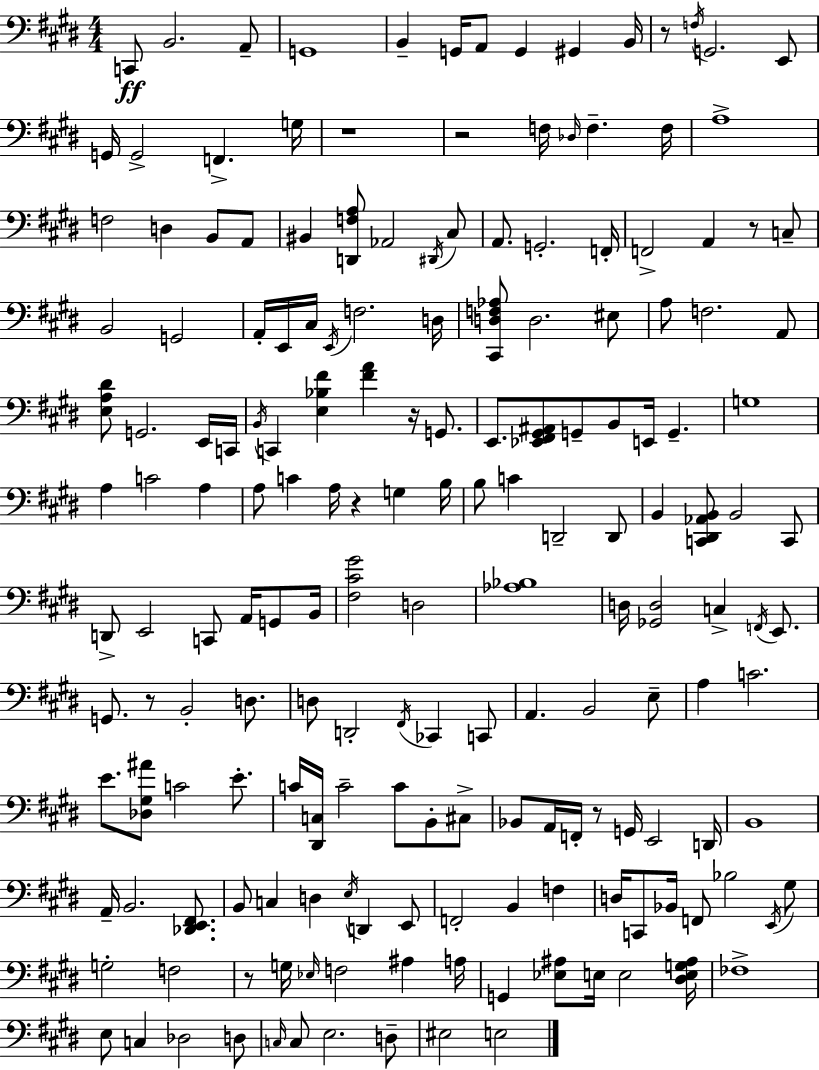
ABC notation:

X:1
T:
M:4/4
L:1/8
K:E clef=bass
!ff!=C,, B,,6 !tenuto!A,, | =G,,8 | !tenuto!B,,2 =G,,/2 A,, =G,,2 ^G,,2 B,,/2 | z {/=F,/2} =G,,6 E,, |
=G,,/2 !accent!=G,,4 !accent!=F,,3 =G,/2 | z8 | z4 =F,/2 {_D,/2} !tenuto!=F,3 =F,/2 | !accent!A,8 |
=F,4 =D,2 B,, A,, | ^B,,2 [=D,,=F,A,] _A,,4 {/^D,,/2} C, | A,,3/2 .=G,,6 .=F,,/2 | !accent!=F,,4 A,,2 z !tenuto!=C, |
B,,4 =G,,4 | .A,,/2 E,,/2 C,/2 {/E,,/2} =F,6 =D,/2 | [C,,=D,=F,_A,] =D,6 ^E, | A, =F,6 A,, |
[E,A,D] =G,,6 E,,/2 =C,,/2 | {/B,,/2} =C,,2 [E,_B,F]2 [FA]2 z/2 =G,,3/2 | E,,3/2 [_E,,F,,G,,^A,,] !tenuto!=G,, B,, =E,,/2 !tenuto!=G,,3 | =G,8 |
A,2 =C4 A,2 | A, =C2 A,/2 z2 =G,2 B,/2 | B, =C2 !tenuto!=D,,4 =D,, | B,,2 [=C,,D,,_A,,B,,] B,,4 =C,, |
!accent!=D,, E,,4 =C,, A,,/2 =G,, B,,/2 | [F,CG]4 =D,4 | [_A,_B,]8 | =D,/2 [_G,,=D,]4 !accent!=C,2 {/=F,,/2} E,,3/2 |
=G,,3/2 z .B,,4 =D,3/2 | =D, .=D,,4 {/F,,/2} _C,,2 =C,, | A,,3 B,,4 !tenuto!E, | A,2 =C6 |
E3/2 [_D,G,^A] =C4 .E3/2 | =C/2 [D,,=C,]/2 !tenuto!=C4 =C .B,, !accent!^C, | _B,, A,,/2 .=F,,/2 z =G,,/2 E,,4 =D,,/2 | B,,8 |
!tenuto!A,,/2 B,,6 [_D,,E,,F,,]3/2 | B,, =C,2 =D,2 {/E,/2} =D,,2 E,, | .=F,,4 B,,2 =F,2 | =D,/2 =C,, _B,,/2 =F,, _B,4 {/E,,/2} G, |
.=G,4 =F,4 | z =G,/2 {_E,/2} =F,4 ^A,2 =A,/2 | =G,,2 [_E,^A,] =E,/2 =E,4 [D,=E,=G,^A,]/2 | !accent!_F,8 |
E, =C,2 _D,4 =D, | {=C,/2} =C, E,6 !tenuto!=D, | ^E,4 =E,4 |]